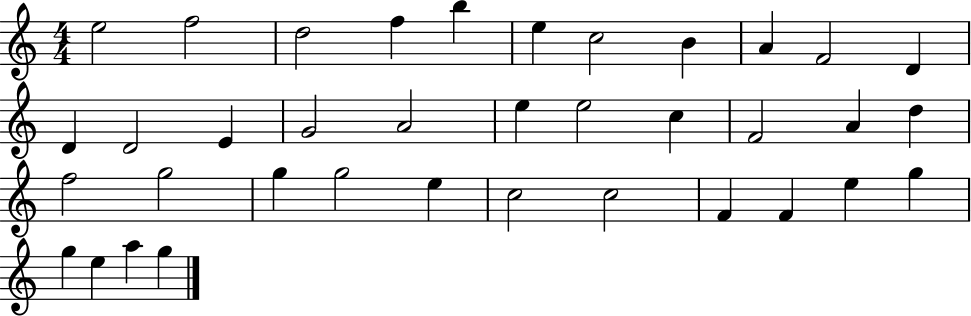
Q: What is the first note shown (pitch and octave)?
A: E5